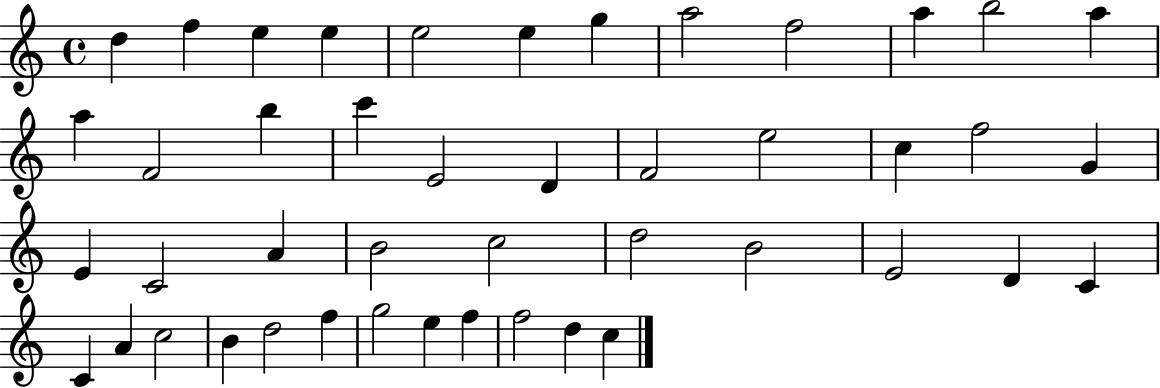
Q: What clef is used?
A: treble